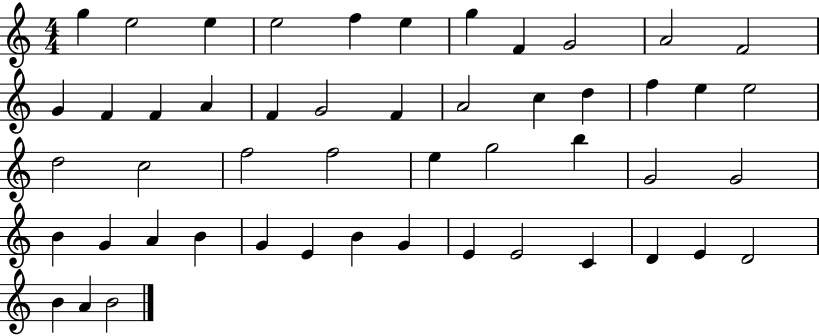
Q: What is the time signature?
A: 4/4